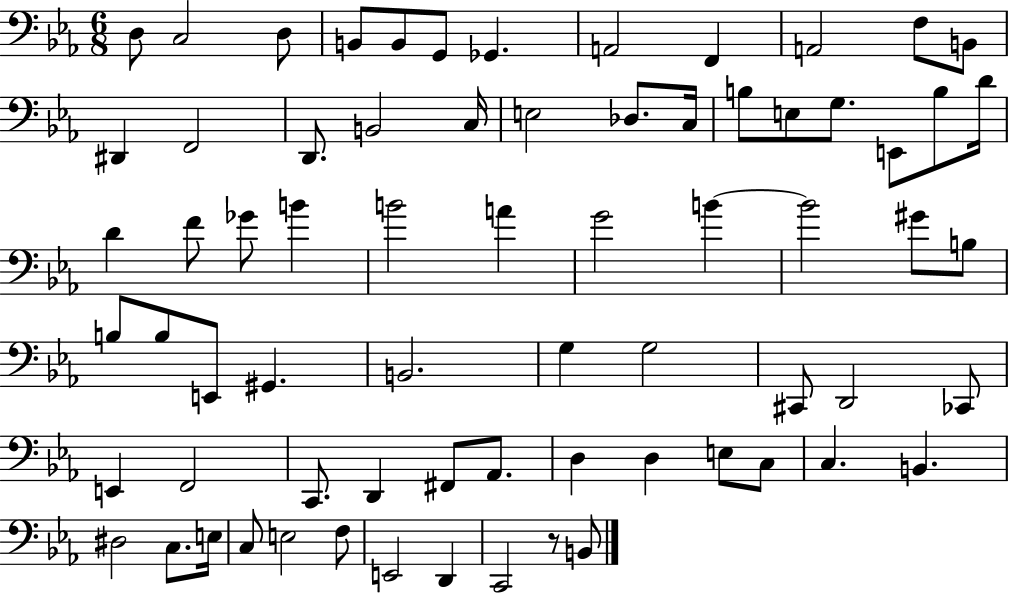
{
  \clef bass
  \numericTimeSignature
  \time 6/8
  \key ees \major
  d8 c2 d8 | b,8 b,8 g,8 ges,4. | a,2 f,4 | a,2 f8 b,8 | \break dis,4 f,2 | d,8. b,2 c16 | e2 des8. c16 | b8 e8 g8. e,8 b8 d'16 | \break d'4 f'8 ges'8 b'4 | b'2 a'4 | g'2 b'4~ | b'2 gis'8 b8 | \break b8 b8 e,8 gis,4. | b,2. | g4 g2 | cis,8 d,2 ces,8 | \break e,4 f,2 | c,8. d,4 fis,8 aes,8. | d4 d4 e8 c8 | c4. b,4. | \break dis2 c8. e16 | c8 e2 f8 | e,2 d,4 | c,2 r8 b,8 | \break \bar "|."
}